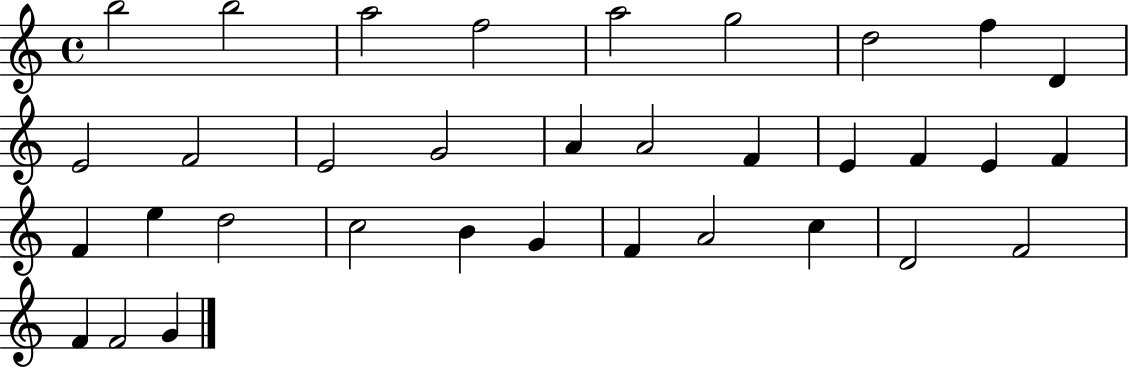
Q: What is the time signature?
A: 4/4